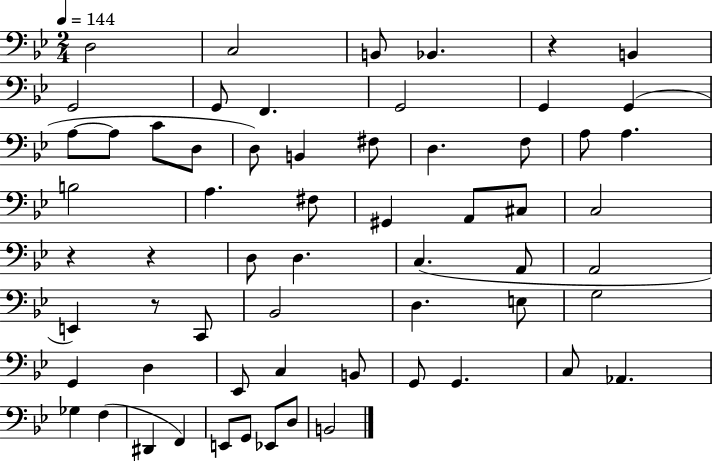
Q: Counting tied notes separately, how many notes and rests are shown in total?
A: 62